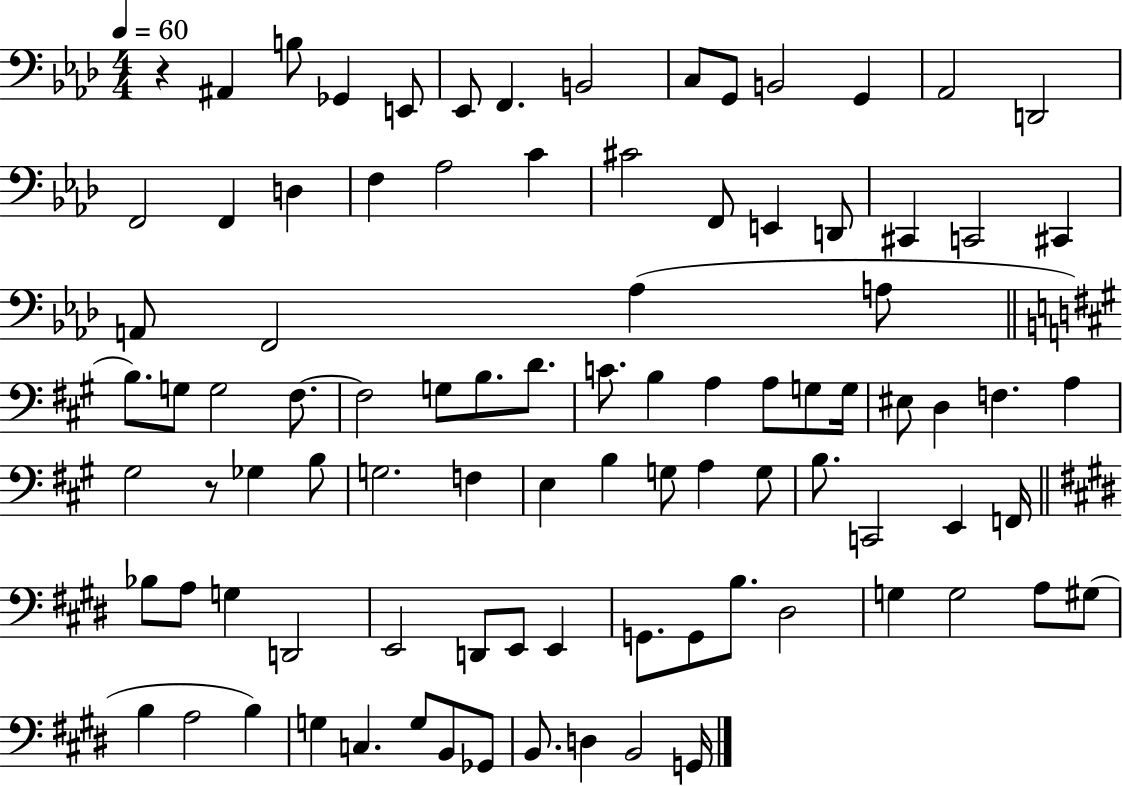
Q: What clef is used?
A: bass